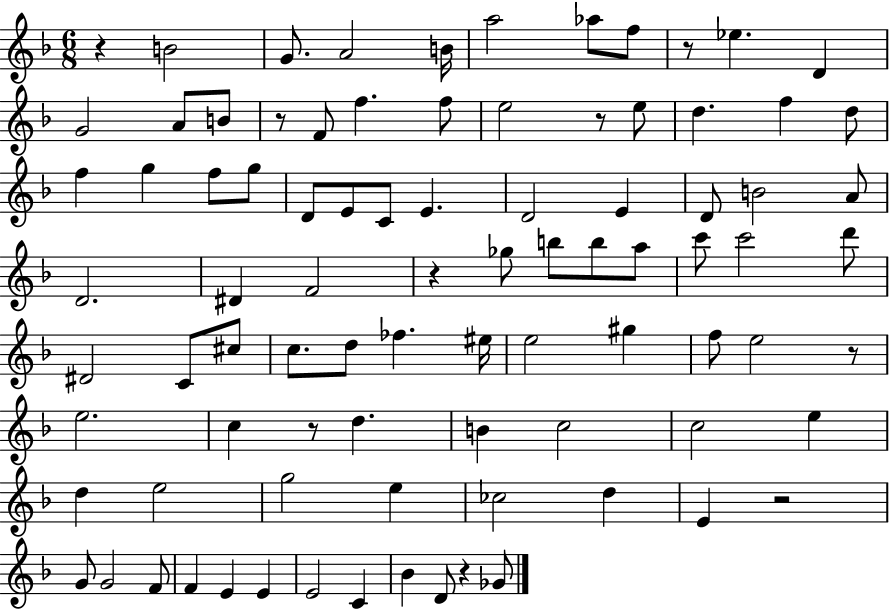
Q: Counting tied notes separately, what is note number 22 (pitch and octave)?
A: G5